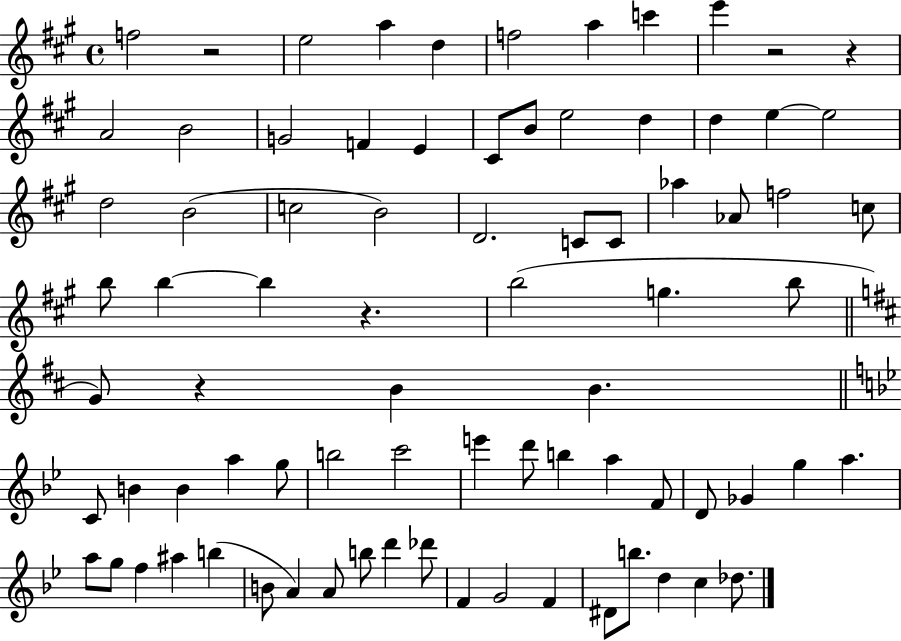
F5/h R/h E5/h A5/q D5/q F5/h A5/q C6/q E6/q R/h R/q A4/h B4/h G4/h F4/q E4/q C#4/e B4/e E5/h D5/q D5/q E5/q E5/h D5/h B4/h C5/h B4/h D4/h. C4/e C4/e Ab5/q Ab4/e F5/h C5/e B5/e B5/q B5/q R/q. B5/h G5/q. B5/e G4/e R/q B4/q B4/q. C4/e B4/q B4/q A5/q G5/e B5/h C6/h E6/q D6/e B5/q A5/q F4/e D4/e Gb4/q G5/q A5/q. A5/e G5/e F5/q A#5/q B5/q B4/e A4/q A4/e B5/e D6/q Db6/e F4/q G4/h F4/q D#4/e B5/e. D5/q C5/q Db5/e.